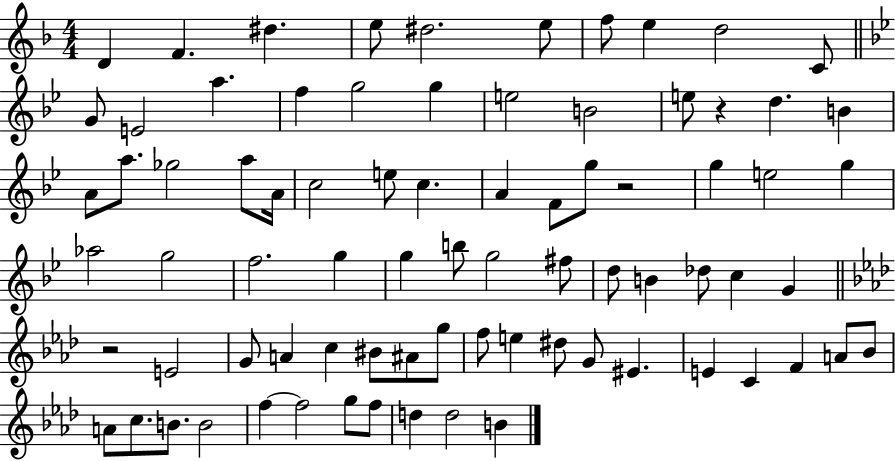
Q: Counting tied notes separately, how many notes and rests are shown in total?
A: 79